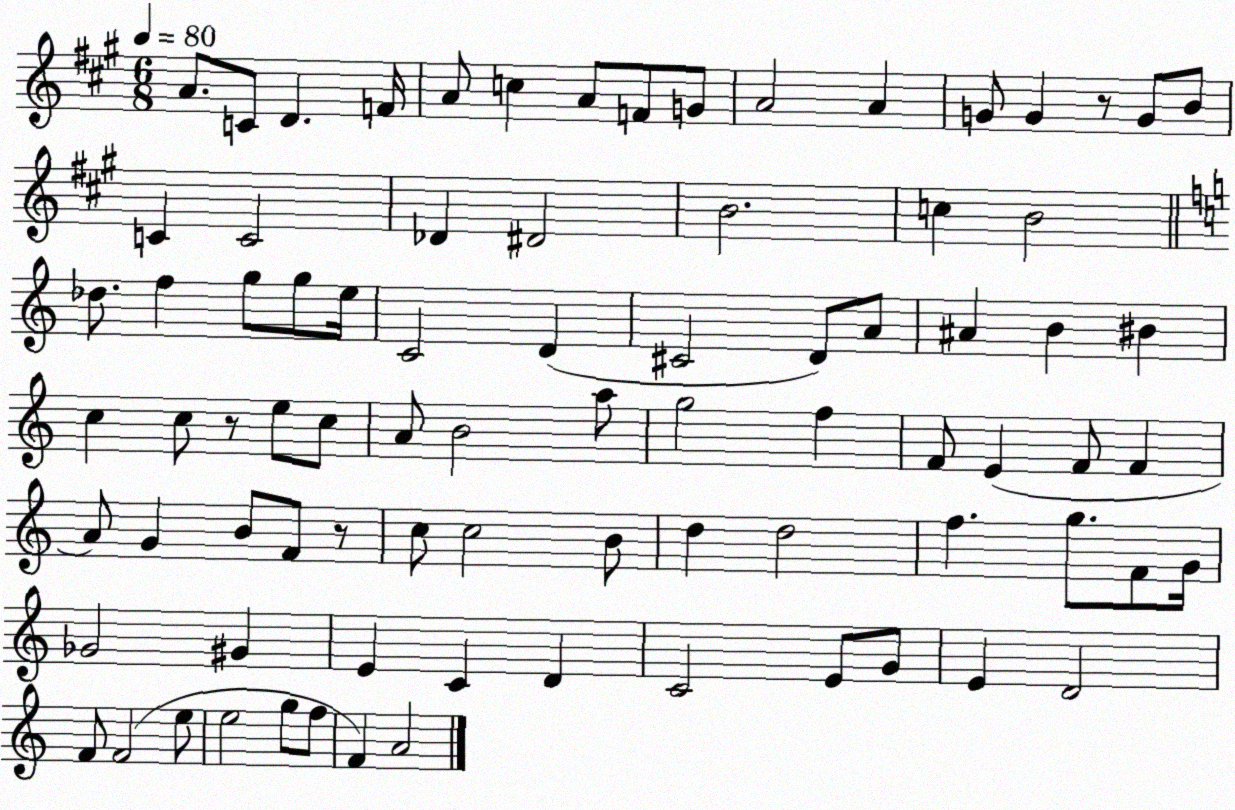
X:1
T:
M:6/8
L:1/8
Q:1/4=80
K:A
A3/2 =C D3 =F/2 | A =c2 A =F =G | A4 A2 | =G =G2 z =G B |
=C2 =C4 | _D2 ^D4 | B6 | =c2 B4 ||
K:C
_d3/2 f2 g g e/2 | C4 (D2 | ^C4 D) A | ^A2 B2 ^B2 |
c2 c z e c | A B4 a | g4 f2 | F (E2 F F2 |
A) G2 B F z | c c4 B | d2 d4 | f3 g3/2 F G/2 |
_G4 ^G2 | E2 C2 D2 | C4 E G | E2 D4 |
F (F4 e | e4 g f | F2) A4 |]